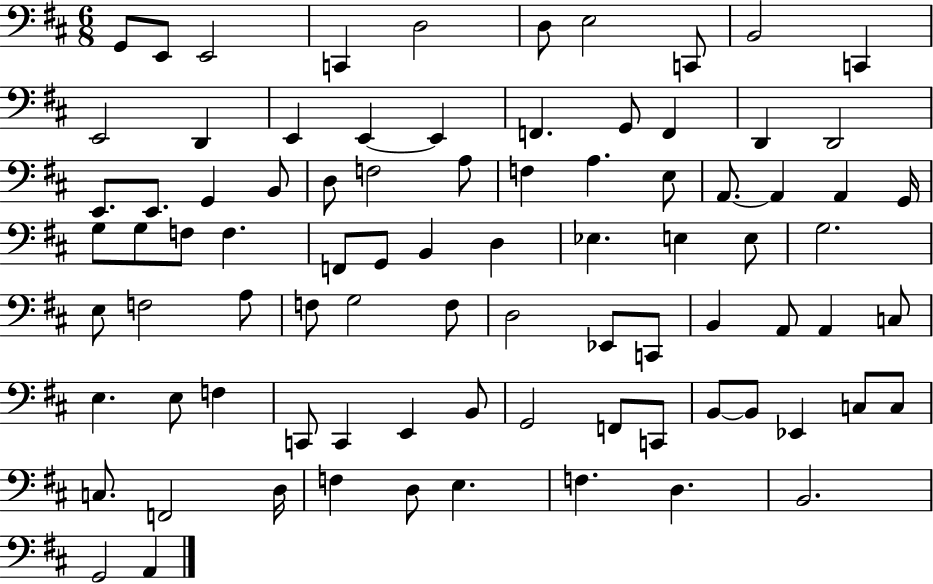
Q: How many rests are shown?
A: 0